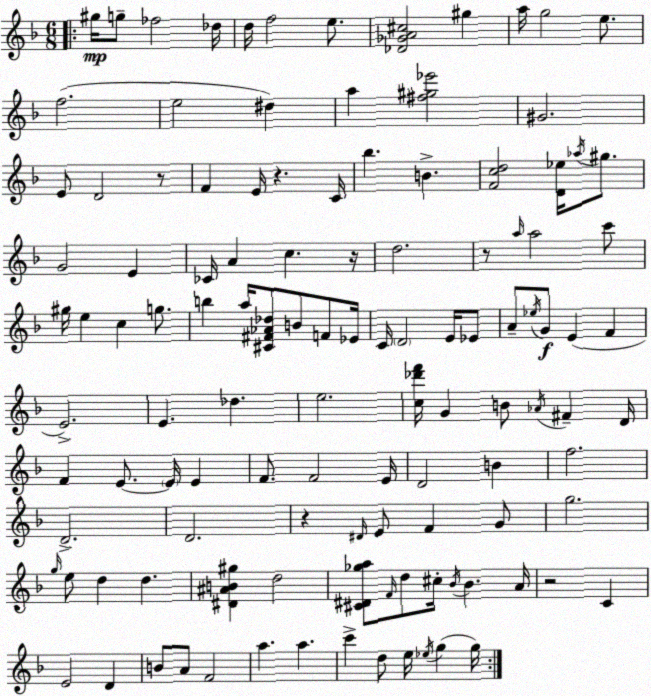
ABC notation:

X:1
T:
M:6/8
L:1/8
K:Dm
|: !mp!^g/2 !tenuto!=g _f4 _d/2 | d/2 f4 e3/2 | [_D_GA^c]4 ^g2 | a/2 g4 e3/2 |
(f6 | e4 ^d2) | a2 [^f^g_e']4 | ^G6 |
E D4 z | F2 E/2 z3 C/2 | b3 !accent!=B3 | [Fcd]4 [D_e]/2 {/_a/2} ^g3/2 |
G4 E2 | _C/2 A2 =c3 z/2 | d6 | z {a/2} a4 c' |
^g/2 e2 c2 =g3/2 | =b2 a/2 [^C^F_A_d] =B =F _E/2 | C/2 D4 E/2 _E | !tenuto!A {/_e/2} !f!G (=E2 F2 |
!accent!E6) | E3 _d3 | e6 | [c_d'f']/2 G2 =B {/_A/2} !tenuto!^F2 =D/2 |
F2 E3/2- E/2 E2 | F3/2 F4 E/2 | D4 =B2 | f6 |
!accent!D6 | D6 | z2 {^D/2} E F2 G | g6 |
{g/2} e d2 d3 | [^D^A=B^g]2 =d4 | [^C^D_ga] {F/2} =d .^c/2 {/B/2} B3 A/2 | z4 C2 |
E4 D2 | =B A F4 | a3 a3 | !accent!c'2 d e/2 {/_e/2} (g2 g/2) :|